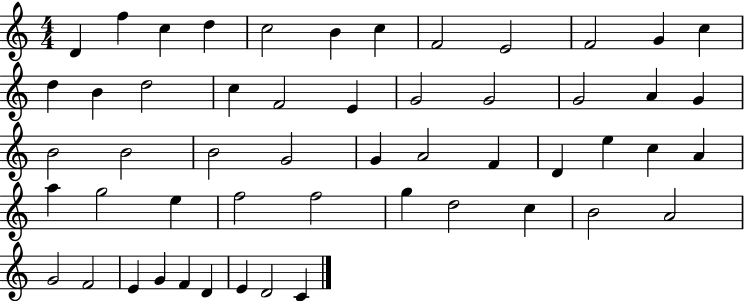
X:1
T:
M:4/4
L:1/8
K:C
D2 f2 c2 d2 | c4 B2 c2 | F4 E4 | F4 G2 c2 |
d2 B2 d4 | c2 F4 E2 | G4 G4 | G4 A2 G2 |
B4 B4 | B4 G4 | G2 A4 F2 | D2 e2 c2 A2 |
a2 g4 e2 | f4 f4 | g2 d4 c2 | B4 A4 |
G4 F4 | E2 G2 F2 D2 | E2 D4 C2 |]